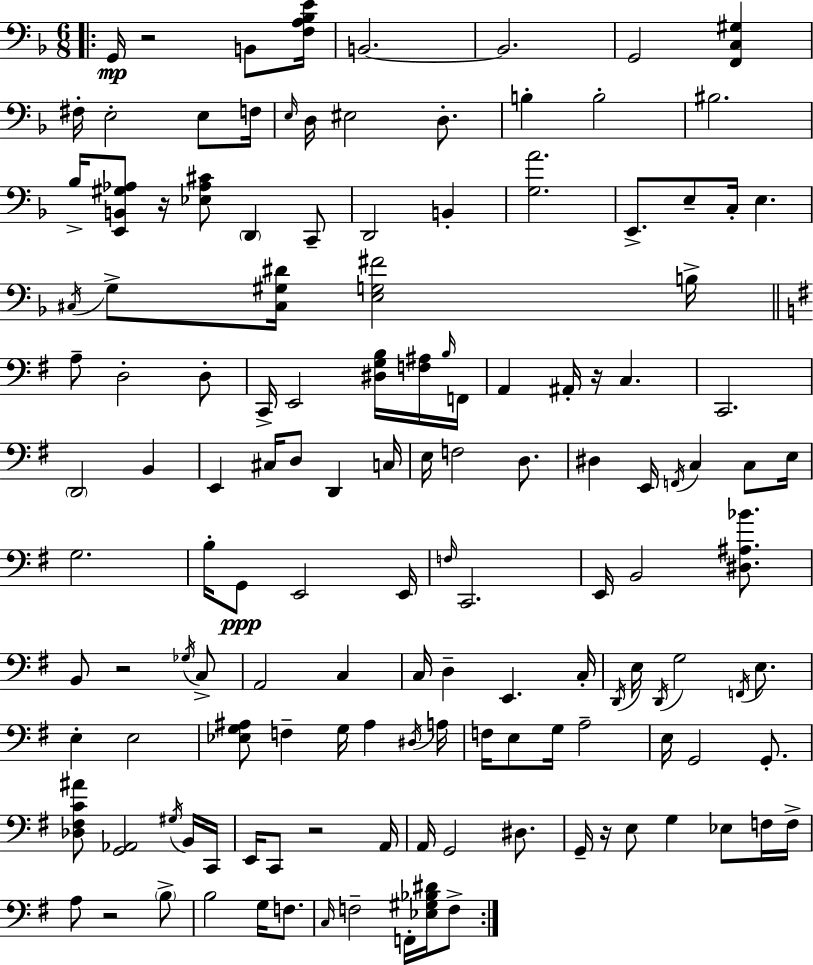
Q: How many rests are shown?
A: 7